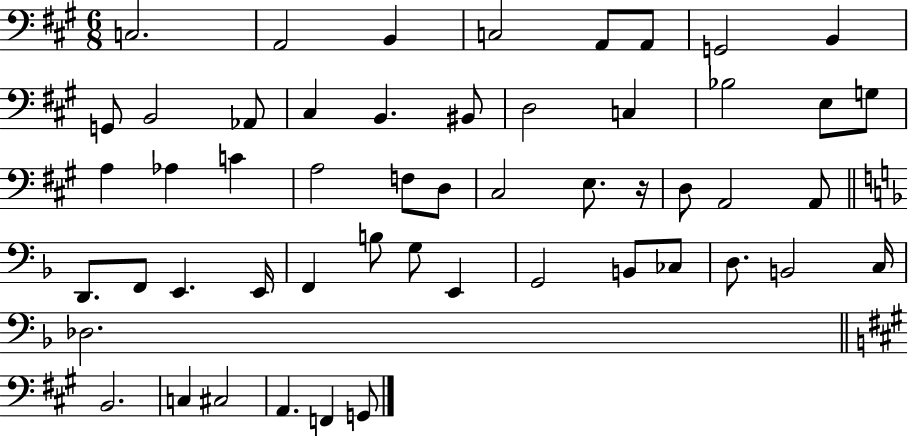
{
  \clef bass
  \numericTimeSignature
  \time 6/8
  \key a \major
  c2. | a,2 b,4 | c2 a,8 a,8 | g,2 b,4 | \break g,8 b,2 aes,8 | cis4 b,4. bis,8 | d2 c4 | bes2 e8 g8 | \break a4 aes4 c'4 | a2 f8 d8 | cis2 e8. r16 | d8 a,2 a,8 | \break \bar "||" \break \key d \minor d,8. f,8 e,4. e,16 | f,4 b8 g8 e,4 | g,2 b,8 ces8 | d8. b,2 c16 | \break des2. | \bar "||" \break \key a \major b,2. | c4 cis2 | a,4. f,4 g,8 | \bar "|."
}